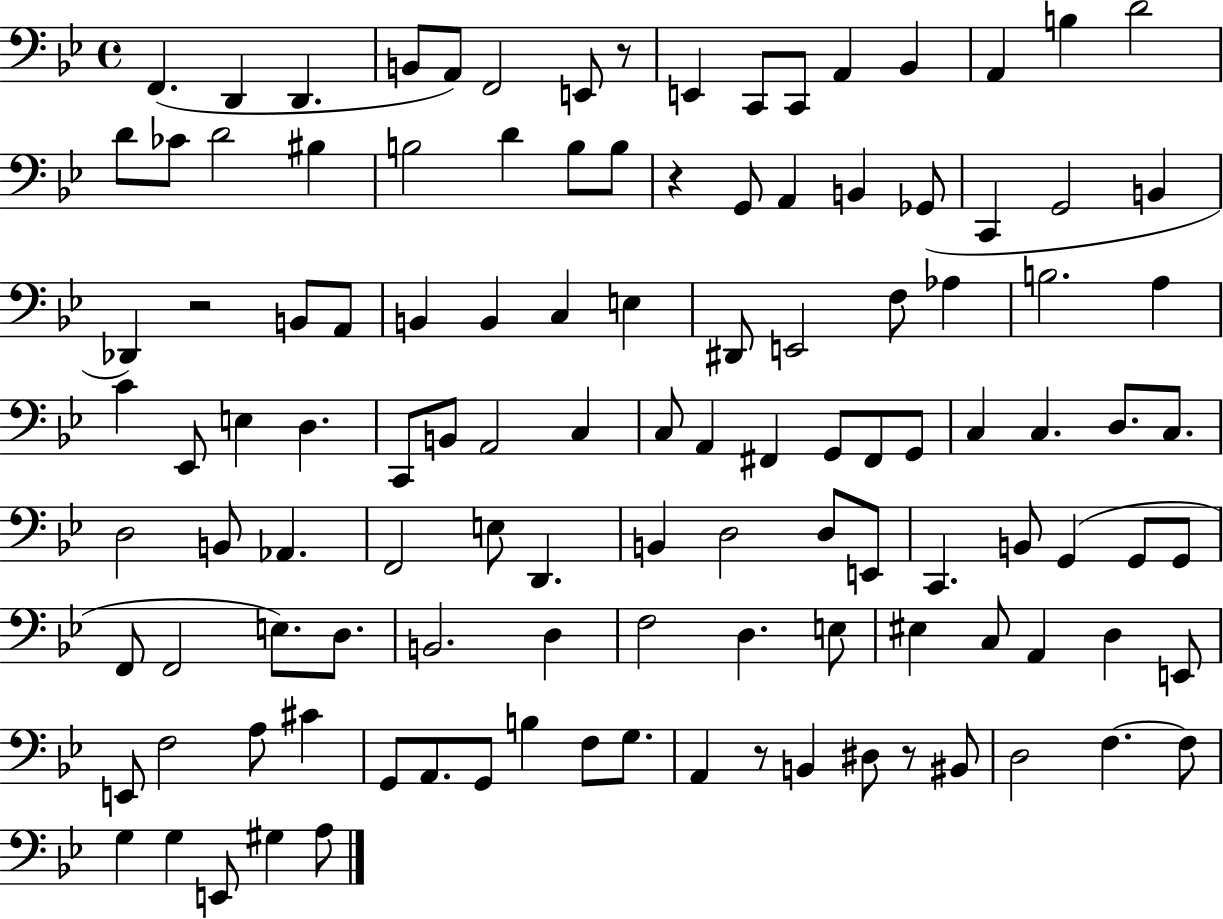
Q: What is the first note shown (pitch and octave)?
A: F2